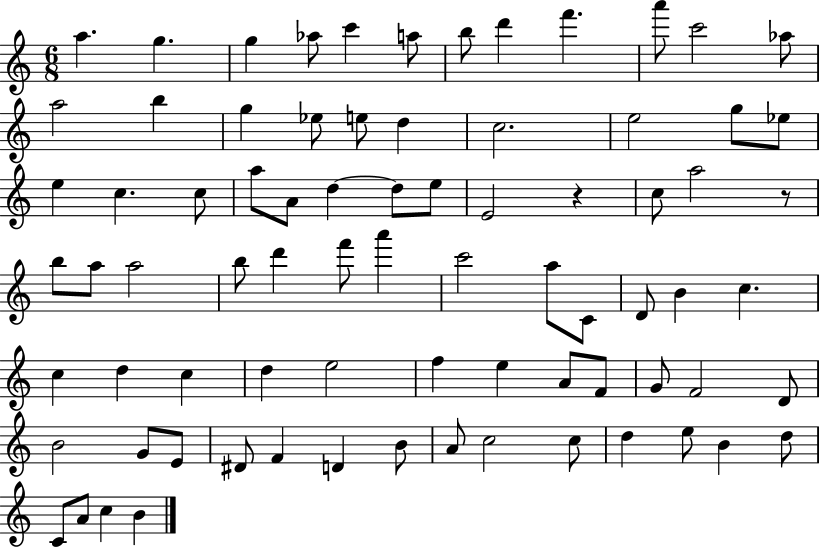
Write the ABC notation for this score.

X:1
T:
M:6/8
L:1/8
K:C
a3 g3 | g2 _a c'2 =a | b d'2 f'3 | a' c'4 _a |
a4 b2 | g2 _e =e d2 | c6 | e4 g _e |
e2 c3 c | a A d2- d e | E4 z2 | c a4 z |
b a a4 | b d'2 f' a'2 | c'4 a C | D B2 c3 |
c2 d2 c2 | d2 e4 | f2 e2 A F | G F4 D |
B4 G E | ^D F2 =D2 B | A c4 c | d2 e B2 d |
C A c2 B2 |]